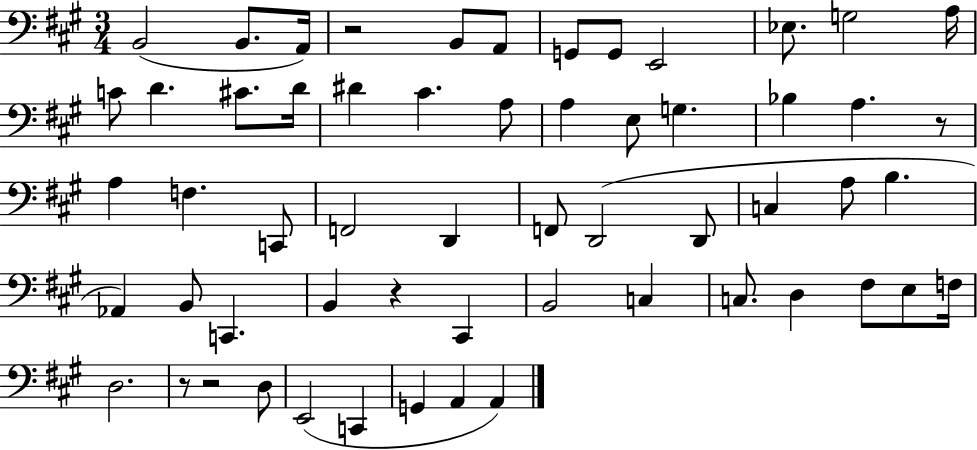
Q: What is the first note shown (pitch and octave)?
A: B2